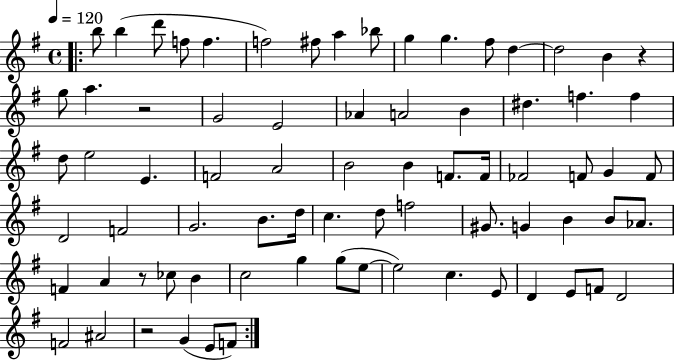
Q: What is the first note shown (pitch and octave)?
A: B5